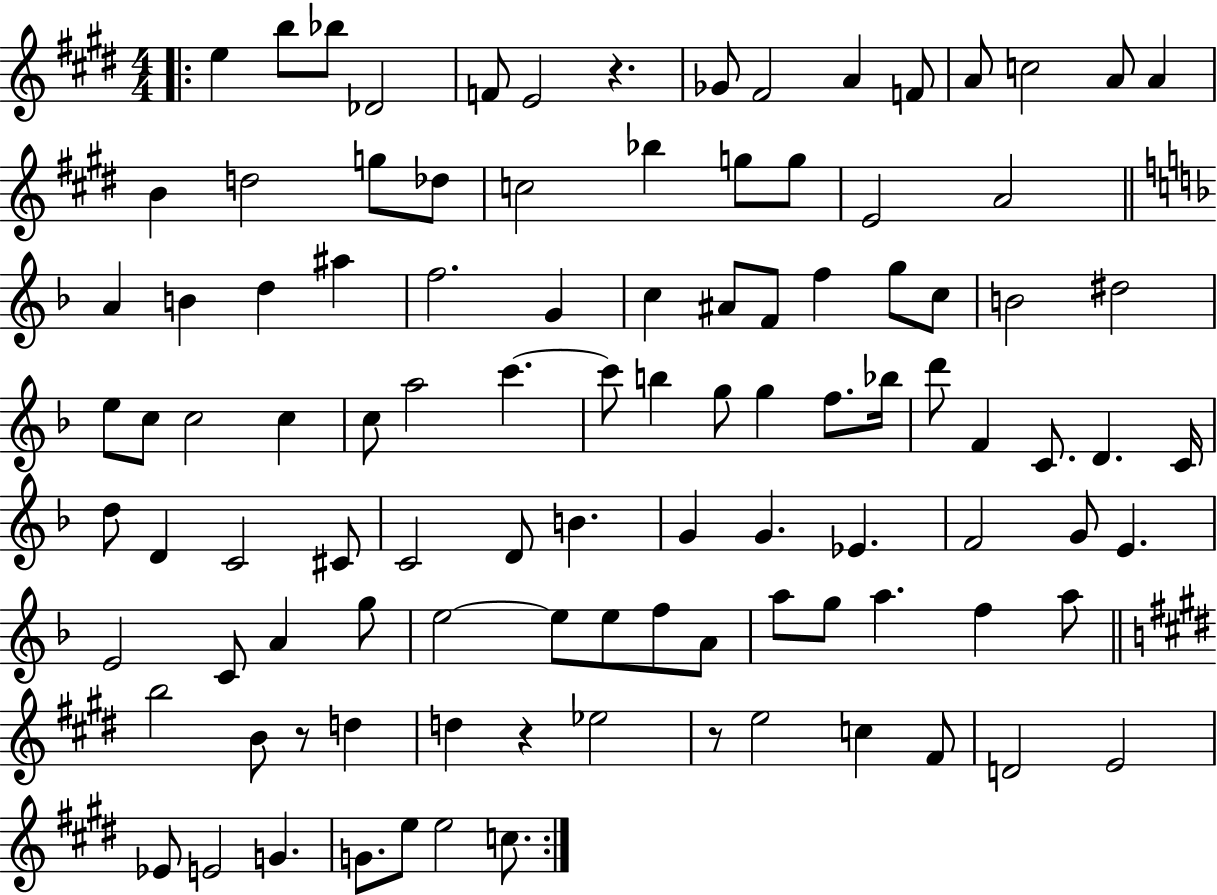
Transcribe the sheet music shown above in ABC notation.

X:1
T:
M:4/4
L:1/8
K:E
|: e2 b _b _D4 | =F E4 z3 | _G F4 A2 =F | A =c4 A A2 |
B2 =d4 =g _d | =c4 _b2 =g =g | E4 A4 ||
K:F
A2 =B2 d2 ^a2 | f6 G2 | c2 ^A F f2 g c | =B4 ^d4 |
e c c4 c2 | c a4 c'3- | c' =b2 g g2 f3/2 _b/2 | d' F2 C3/2 D3 C/2 |
d D2 C4 ^C | C4 D =B3 | G2 G3 _E3 | F4 G E3 |
E4 C A2 g | e4- e e f A | a g a3 f2 a ||
K:E
b4 B z =d2 | =d2 z2 _e4 | z e4 =c2 F | =D4 E4 |
_E =E4 =G3 | =G3/2 e e4 =c3/2 :|